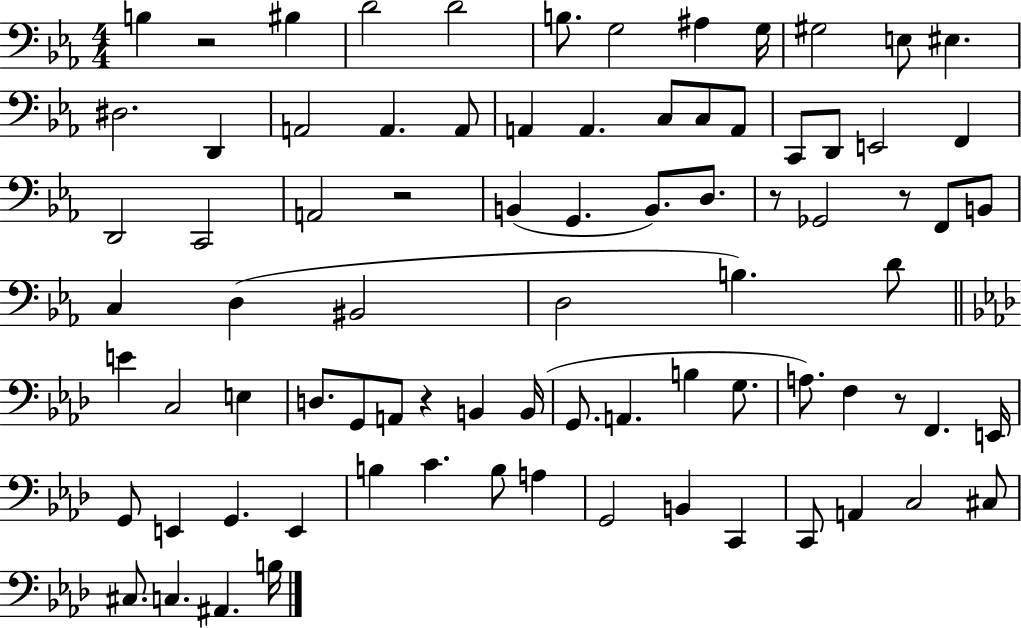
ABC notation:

X:1
T:
M:4/4
L:1/8
K:Eb clef=bass
=B,2 z4 ^B,2 | D4 D4 | =B,3/2 G,4 ^A,2 G,/2 | ^G,4 =E, ^E,3 |
^D,6 =D,,2 | =A,,4 =A,,3 =A,, | =A,,2 =A,,3 C, C, =A,, | C,, D,, =E,,4 F,,2 |
D,,4 C,,4 | =A,,4 z4 | (=B,,2 G,,3 =B,,3/2) D,3/2 | z _G,,4 z F,, =B,, |
C,2 (D,2 ^B,,4 | D,4 =B,3) D ||
K:Fm clef=bass
=E2 C,4 =E,2 | =D,3/2 G,, =A,, z2 =B,,2 (=B,,/2 | G,,3/2 =A,,3 =B,2 G,3/2 | =A,3/2) F,2 z F,,3 =E,,/2 |
G,, =E,,2 G,,3 =E,,2 | =B,2 C3 =B, =A,2 | G,,4 =B,,2 C,,2 | C,, =A,,2 C,4 ^C, |
^C,3/2 =C,3 ^A,,3 =B,/2 |]